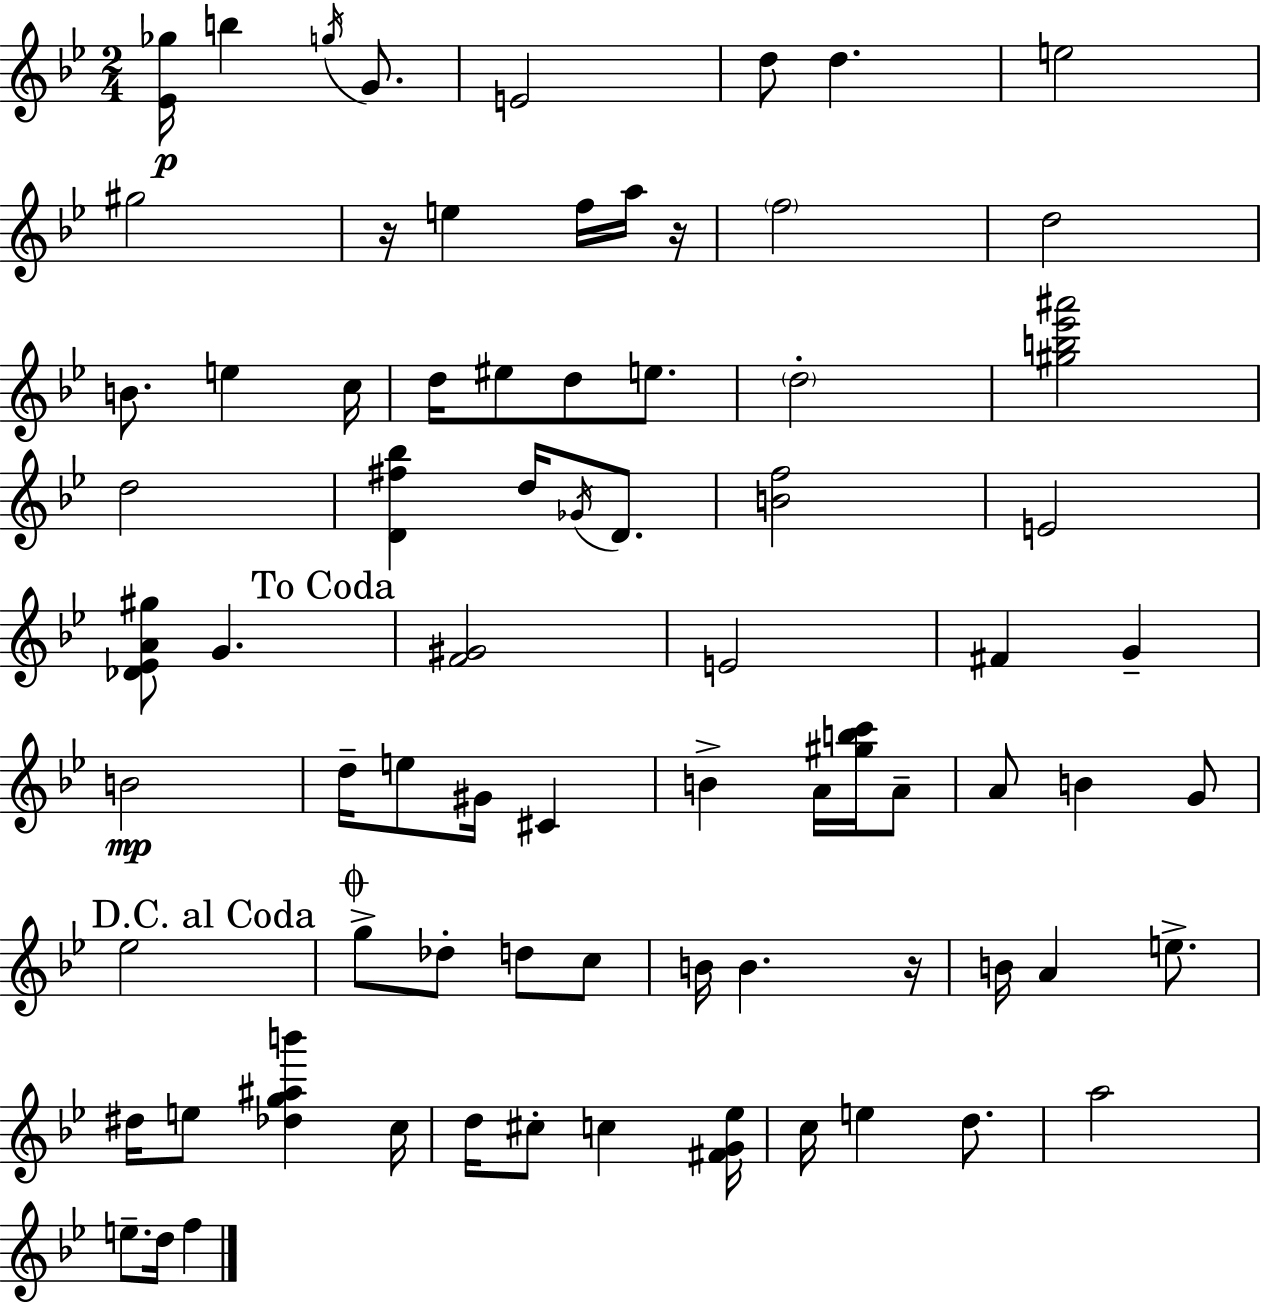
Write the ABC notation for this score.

X:1
T:
M:2/4
L:1/8
K:Bb
!p![E_g]/2 =b2 {/=g/2} =G3/2 | =E4 | d d3 | =e4 |
^g4 | z/2 =e2 f/2 a/2 z/2 | f4 | d4 |
=B3/2 =e2 c/2 | d/2 ^e d =e3/2 | .d4 | [^g=be'^a']4 |
d4 | [D^fb]2 d/2 {/_G/2} D3/2 | [=Bf]4 | =E4 |
[_DEA^g] =G3 "^To Coda"| [F^G]4 | =E4 | ^F2 !tenuto!G2 |
!mp!=B4 | !tenuto!d/2 =e ^G/2 ^C2 | !accent!=B2 A/2 [^g=bc']/2 !tenuto!A | A =B2 G |
e4 "^D.C. al Coda"| !coda!!accent!g ._d =d c | =B/2 =B3 z/2 | =B/2 A2 !accent!=e3/2 |
^d/2 =e [_dg^a=b']2 c/2 | d/2 .^c =c2 [^FGe]/2 | c/2 =e2 d3/2 | a4 |
!tenuto!=e3/2 d/2 f2 |]